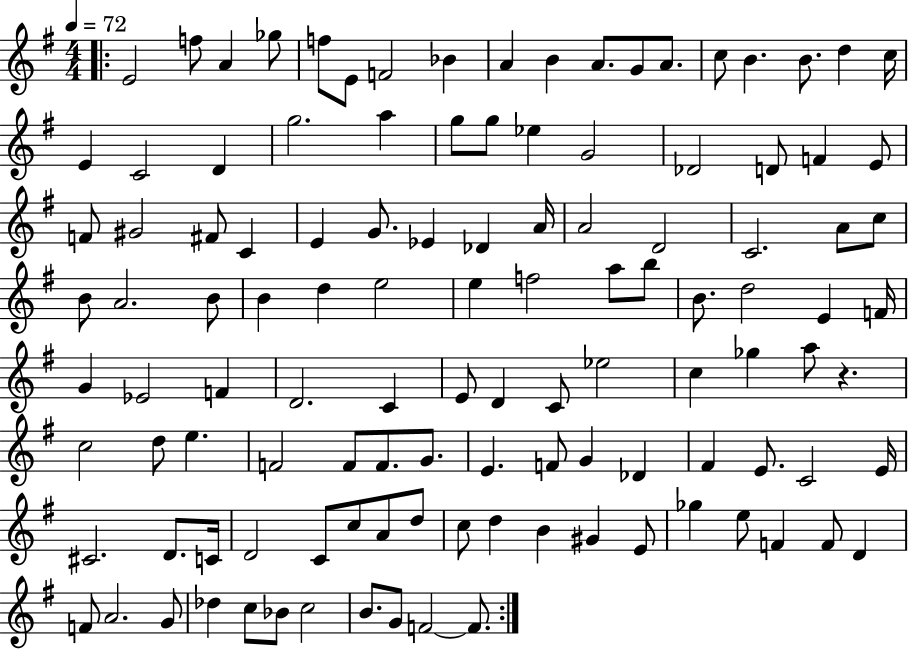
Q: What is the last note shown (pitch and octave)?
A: F4